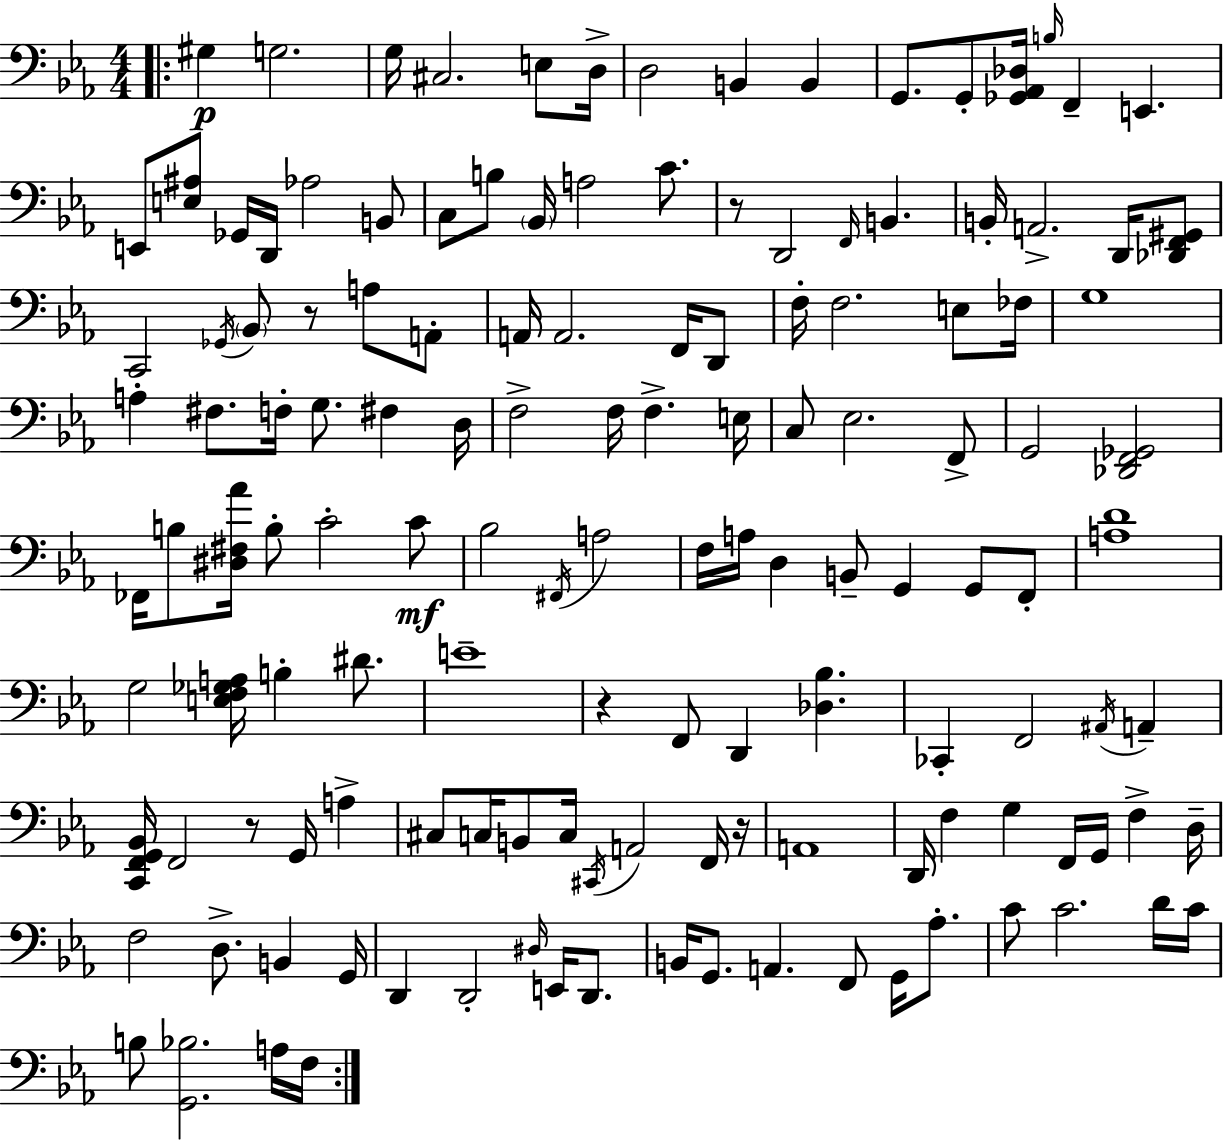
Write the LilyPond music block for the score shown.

{
  \clef bass
  \numericTimeSignature
  \time 4/4
  \key c \minor
  \repeat volta 2 { \bar ".|:" gis4\p g2. | g16 cis2. e8 d16-> | d2 b,4 b,4 | g,8. g,8-. <ges, aes, des>16 \grace { b16 } f,4-- e,4. | \break e,8 <e ais>8 ges,16 d,16 aes2 b,8 | c8 b8 \parenthesize bes,16 a2 c'8. | r8 d,2 \grace { f,16 } b,4. | b,16-. a,2.-> d,16 <des, f, gis,>8 | \break c,2 \acciaccatura { ges,16 } \parenthesize bes,8 r8 a8 a,8-. | a,16 a,2. f,16 d,8 | f16-. f2. e8 fes16 | g1 | \break a4-. fis8. f16-. g8. fis4 d16 | f2-> f16 f4.-> e16 | c8 ees2. f,8-> | g,2 <des, f, ges,>2 | \break fes,16 b8 <dis fis aes'>16 b8-. c'2-. c'8\mf | bes2 \acciaccatura { fis,16 } a2 | f16 a16 d4 b,8-- g,4 g,8 f,8-. | <a d'>1 | \break g2 <e f ges a>16 b4-. dis'8. | e'1-- | r4 f,8 d,4 <des bes>4. | ces,4-. f,2 \acciaccatura { ais,16 } a,4-- | \break <c, f, g, bes,>16 f,2 r8 g,16 a4-> | cis8 c16 b,8 c16 \acciaccatura { cis,16 } a,2 f,16 r16 | a,1 | d,16 f4 g4 f,16 g,16 f4-> d16-- | \break f2 d8.-> b,4 g,16 | d,4 d,2-. \grace { dis16 } e,16 d,8. | b,16 g,8. a,4. f,8 g,16 aes8.-. | c'8 c'2. d'16 c'16 | \break b8 <g, bes>2. a16 f16 | }
}